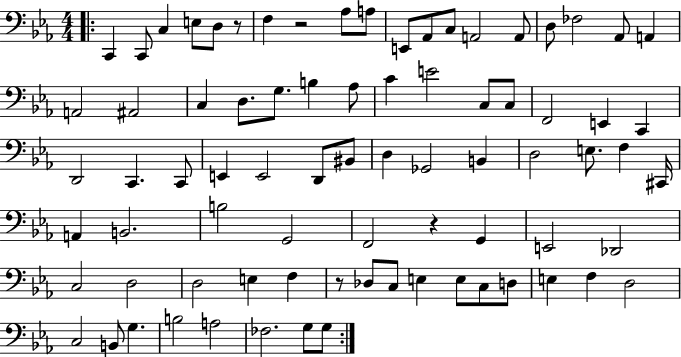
{
  \clef bass
  \numericTimeSignature
  \time 4/4
  \key ees \major
  \repeat volta 2 { \bar ".|:" c,4 c,8 c4 e8 d8 r8 | f4 r2 aes8 a8 | e,8 aes,8 c8 a,2 a,8 | d8 fes2 aes,8 a,4 | \break a,2 ais,2 | c4 d8. g8. b4 aes8 | c'4 e'2 c8 c8 | f,2 e,4 c,4 | \break d,2 c,4. c,8 | e,4 e,2 d,8 bis,8 | d4 ges,2 b,4 | d2 e8. f4 cis,16 | \break a,4 b,2. | b2 g,2 | f,2 r4 g,4 | e,2 des,2 | \break c2 d2 | d2 e4 f4 | r8 des8 c8 e4 e8 c8 d8 | e4 f4 d2 | \break c2 b,8 g4. | b2 a2 | fes2. g8 g8 | }
}